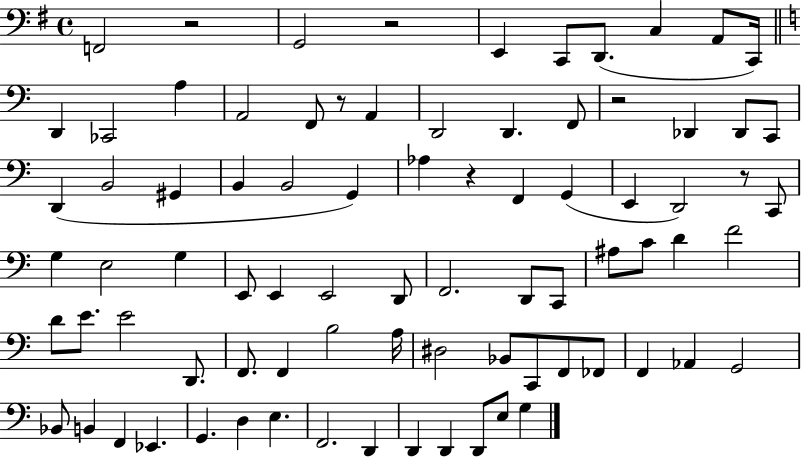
X:1
T:
M:C
L:1/8
K:G clef=bass
=F,,4 z4 | G,,4 z4 | E,,2 C,, (D,,3/2 C,2 A,, C,,/2) ||
K:C clef=bass
D,,2 _C,,4 A,2 | A,,4 F,, z A,,2 | D,,4 D,,3 F,, | z4 _D,,2 _D,, C,, |
(D,,2 B,,4 ^G,,2 | B,,2 B,,4 G,,2) | _A,2 z2 F,,2 (G,,2 | E,,2 D,,4) z C,, |
G,2 E,4 G,2 | E,, E,,2 E,,4 D,, | F,,6 D,, C,, | ^A, C D2 F4 |
D E3/2 E4 D,,3/2 | F,,3/2 F,,2 B,4 A,/2 | ^D,4 _B,, C,, F,, _F,, | F,,2 _A,,2 G,,4 |
_B,, =B,,2 F,,2 _E,,3 | G,,3 D,2 E,3 | F,,6 D,,2 | D,,2 D,,2 D,, E, G,2 |]